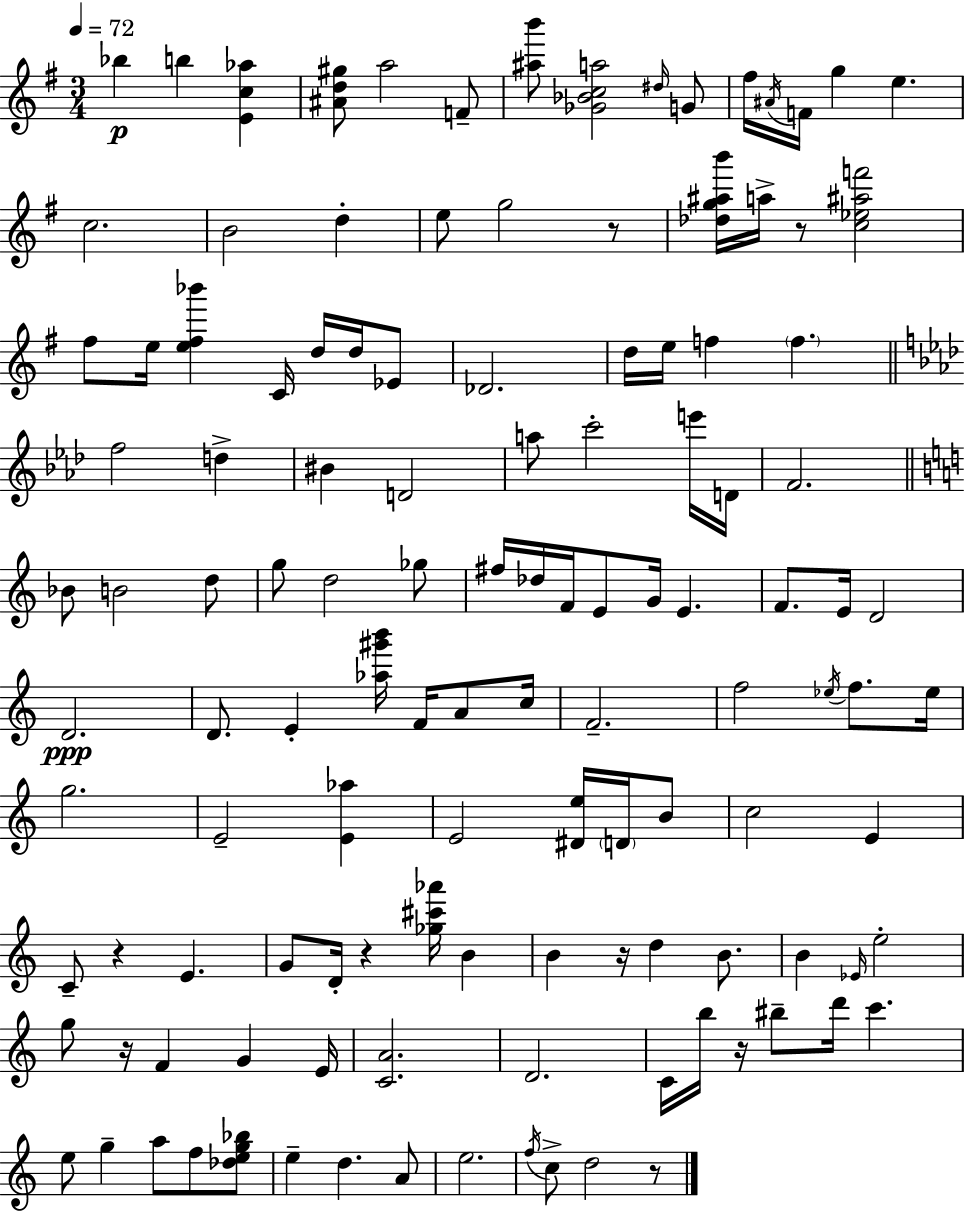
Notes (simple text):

Bb5/q B5/q [E4,C5,Ab5]/q [A#4,D5,G#5]/e A5/h F4/e [A#5,B6]/e [Gb4,Bb4,C5,A5]/h {D#5/s} G4/e F#5/s {A#4/s} F4/s G5/q E5/q. C5/h. B4/h D5/q E5/e G5/h R/e [Db5,G5,A#5,B6]/s A5/s R/e [C5,Eb5,A#5,F6]/h F#5/e E5/s [E5,F#5,Bb6]/q C4/s D5/s D5/s Eb4/e Db4/h. D5/s E5/s F5/q F5/q. F5/h D5/q B#4/q D4/h A5/e C6/h E6/s D4/s F4/h. Bb4/e B4/h D5/e G5/e D5/h Gb5/e F#5/s Db5/s F4/s E4/e G4/s E4/q. F4/e. E4/s D4/h D4/h. D4/e. E4/q [Ab5,G#6,B6]/s F4/s A4/e C5/s F4/h. F5/h {Eb5/s} F5/e. Eb5/s G5/h. E4/h [E4,Ab5]/q E4/h [D#4,E5]/s D4/s B4/e C5/h E4/q C4/e R/q E4/q. G4/e D4/s R/q [Gb5,C#6,Ab6]/s B4/q B4/q R/s D5/q B4/e. B4/q {Eb4/s} E5/h G5/e R/s F4/q G4/q E4/s [C4,A4]/h. D4/h. C4/s B5/s R/s B#5/e D6/s C6/q. E5/e G5/q A5/e F5/e [Db5,E5,G5,Bb5]/e E5/q D5/q. A4/e E5/h. {F5/s} C5/e D5/h R/e